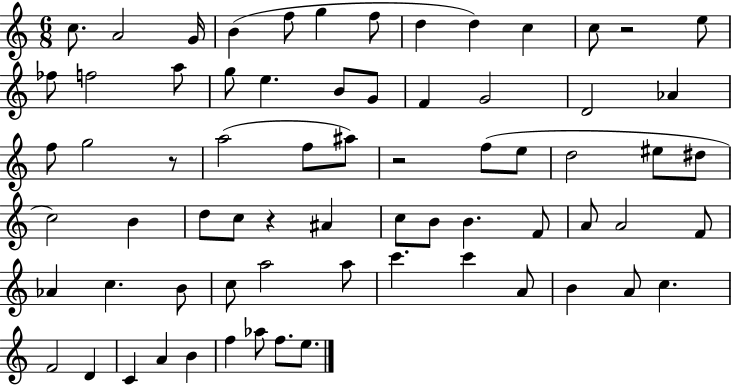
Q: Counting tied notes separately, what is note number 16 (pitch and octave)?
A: G5